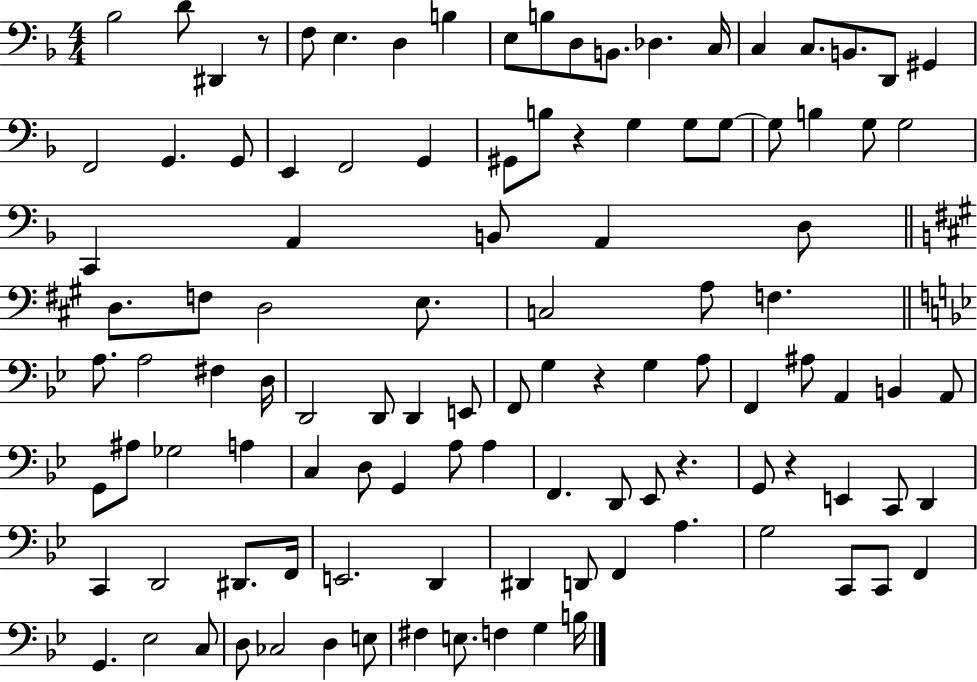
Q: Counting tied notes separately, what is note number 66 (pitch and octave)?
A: A3